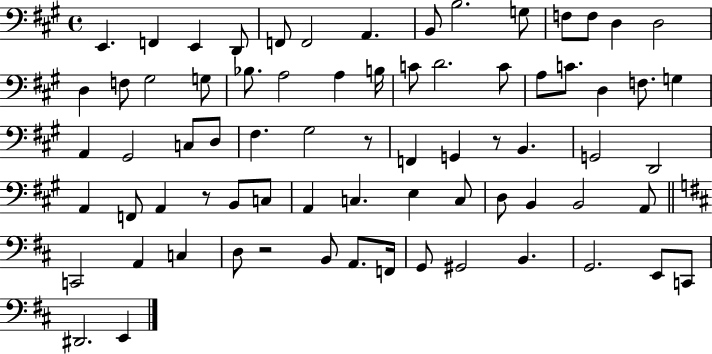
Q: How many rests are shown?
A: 4